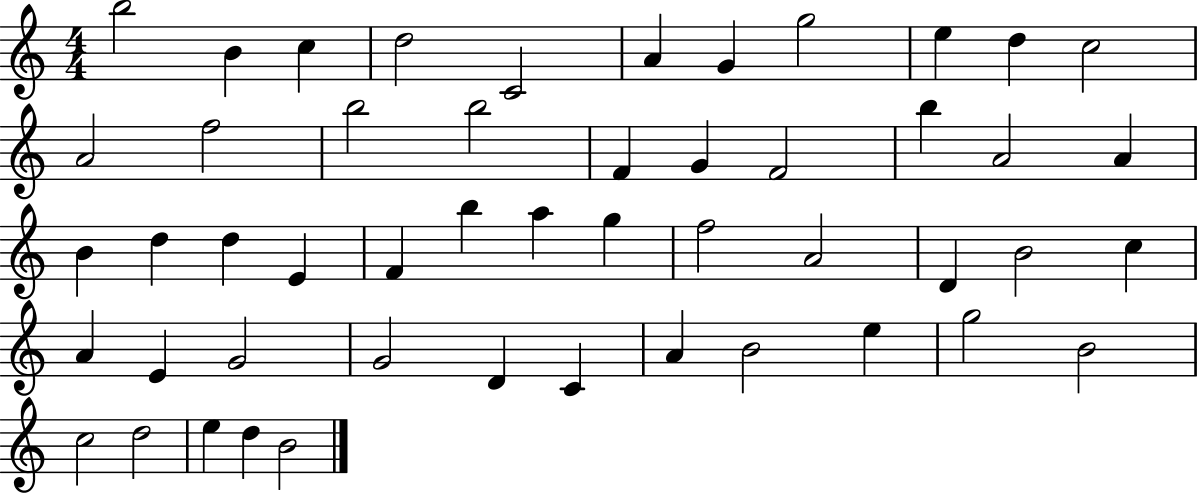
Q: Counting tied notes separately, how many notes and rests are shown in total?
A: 50